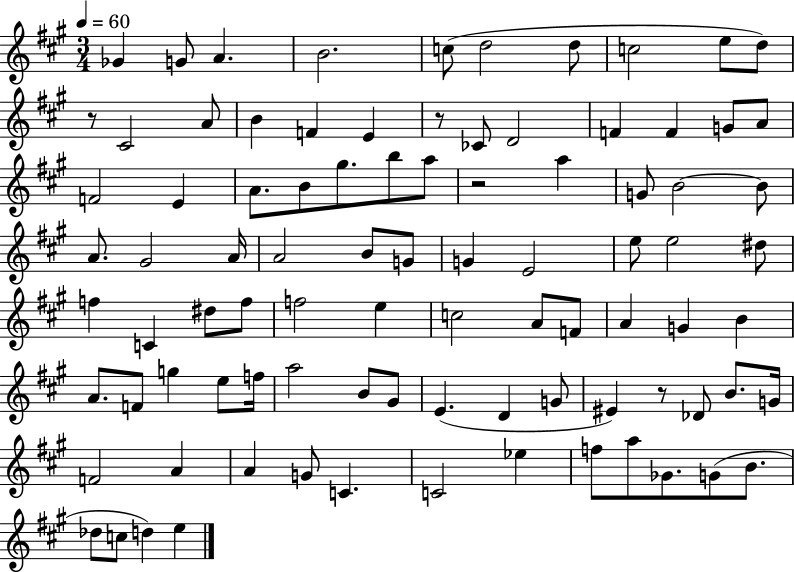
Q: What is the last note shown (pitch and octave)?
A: E5